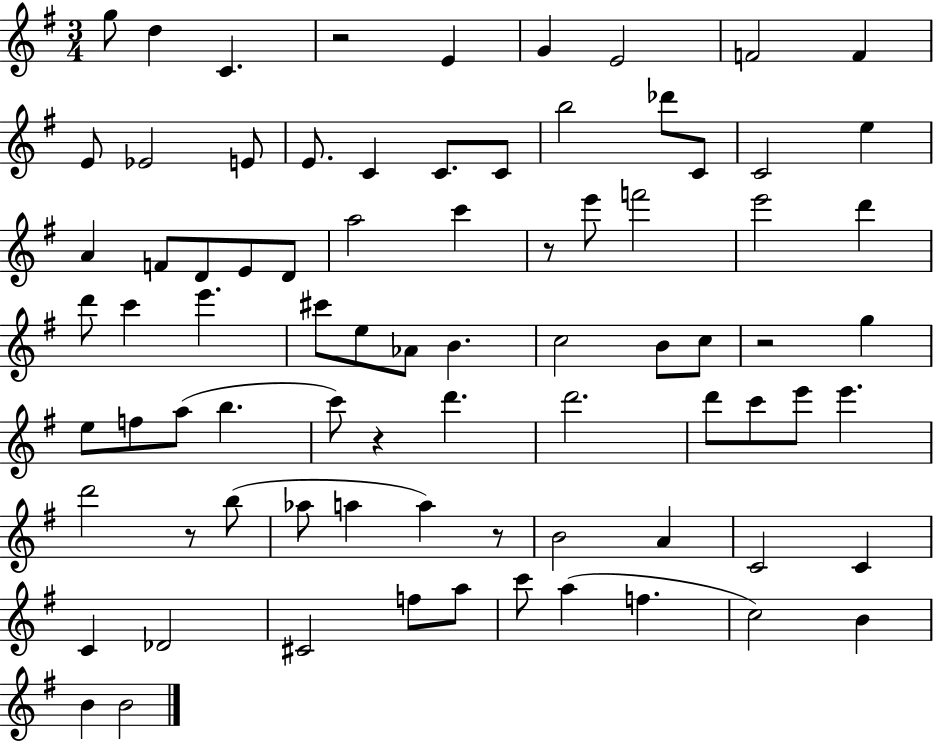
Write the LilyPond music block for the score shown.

{
  \clef treble
  \numericTimeSignature
  \time 3/4
  \key g \major
  g''8 d''4 c'4. | r2 e'4 | g'4 e'2 | f'2 f'4 | \break e'8 ees'2 e'8 | e'8. c'4 c'8. c'8 | b''2 des'''8 c'8 | c'2 e''4 | \break a'4 f'8 d'8 e'8 d'8 | a''2 c'''4 | r8 e'''8 f'''2 | e'''2 d'''4 | \break d'''8 c'''4 e'''4. | cis'''8 e''8 aes'8 b'4. | c''2 b'8 c''8 | r2 g''4 | \break e''8 f''8 a''8( b''4. | c'''8) r4 d'''4. | d'''2. | d'''8 c'''8 e'''8 e'''4. | \break d'''2 r8 b''8( | aes''8 a''4 a''4) r8 | b'2 a'4 | c'2 c'4 | \break c'4 des'2 | cis'2 f''8 a''8 | c'''8 a''4( f''4. | c''2) b'4 | \break b'4 b'2 | \bar "|."
}